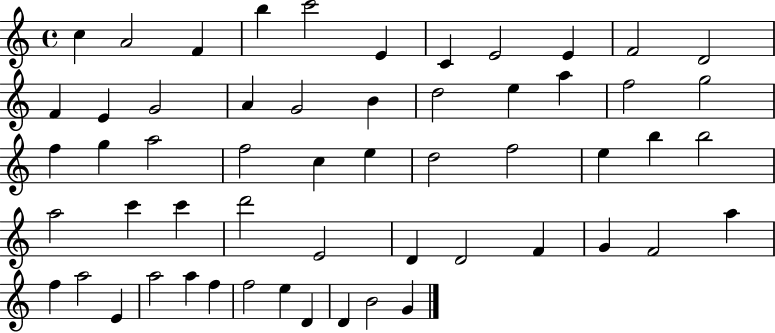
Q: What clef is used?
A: treble